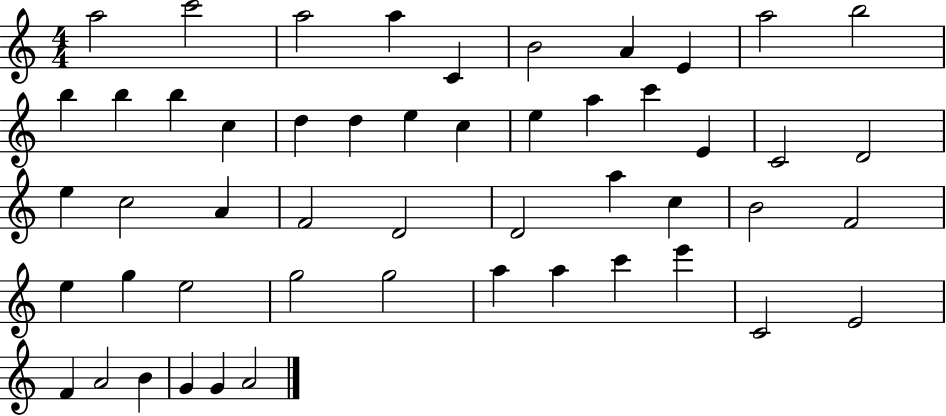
X:1
T:
M:4/4
L:1/8
K:C
a4 c'4 | a4 a2 C2 | B4 A2 E2 | a4 b4 |
b2 b2 b2 c2 | d2 d2 e2 c2 | e2 a2 c'2 E2 | C4 D4 |
e2 c4 A2 | F4 D4 | D4 a2 c2 | B4 F4 |
e2 g2 e4 | g4 g4 | a2 a2 c'2 e'2 | C4 E4 |
F2 A4 B2 | G2 G2 A4 |]